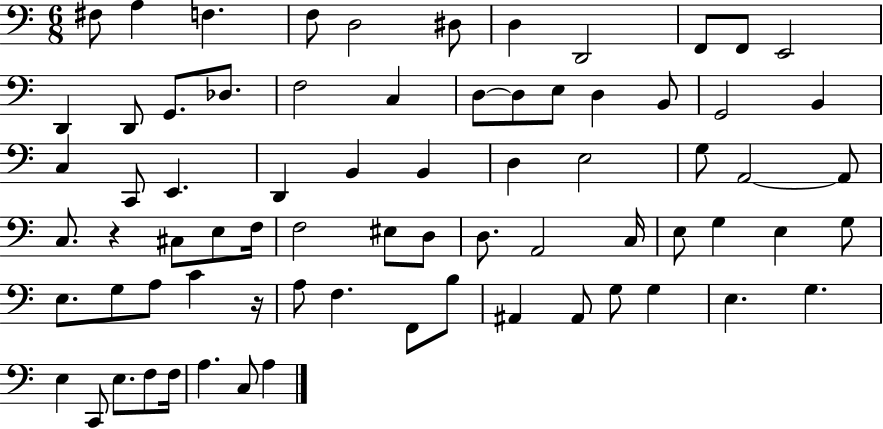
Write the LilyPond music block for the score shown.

{
  \clef bass
  \numericTimeSignature
  \time 6/8
  \key c \major
  fis8 a4 f4. | f8 d2 dis8 | d4 d,2 | f,8 f,8 e,2 | \break d,4 d,8 g,8. des8. | f2 c4 | d8~ d8 e8 d4 b,8 | g,2 b,4 | \break c4 c,8 e,4. | d,4 b,4 b,4 | d4 e2 | g8 a,2~ a,8 | \break c8. r4 cis8 e8 f16 | f2 eis8 d8 | d8. a,2 c16 | e8 g4 e4 g8 | \break e8. g8 a8 c'4 r16 | a8 f4. f,8 b8 | ais,4 ais,8 g8 g4 | e4. g4. | \break e4 c,8 e8. f8 f16 | a4. c8 a4 | \bar "|."
}